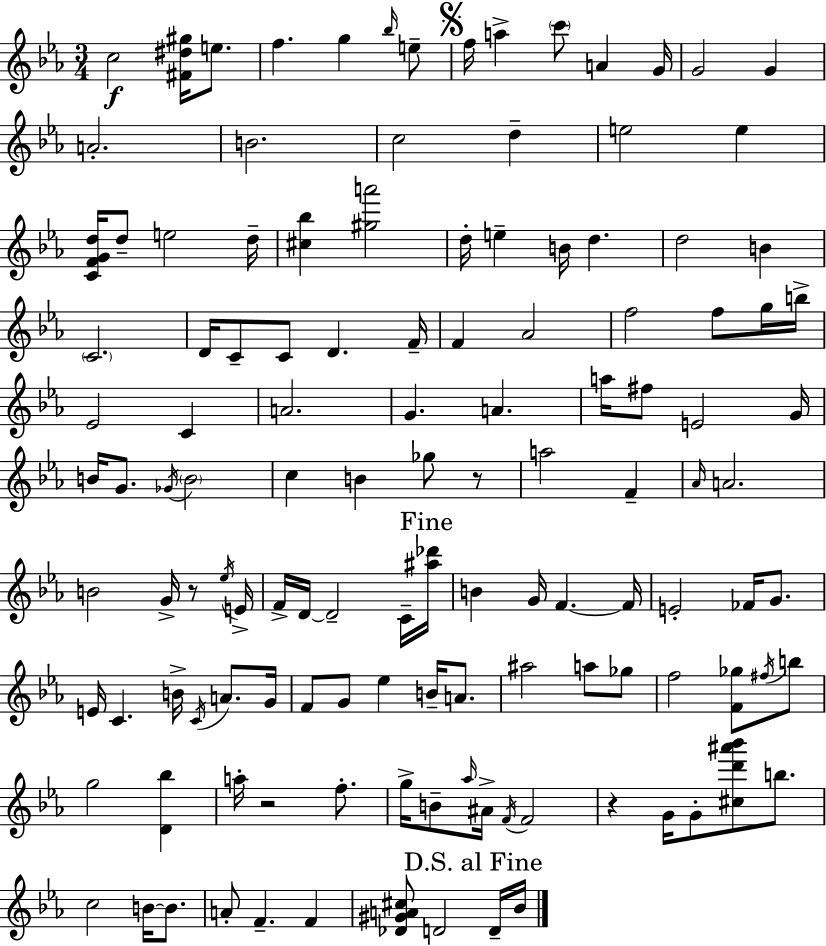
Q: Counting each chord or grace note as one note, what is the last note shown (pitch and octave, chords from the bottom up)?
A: Bb4